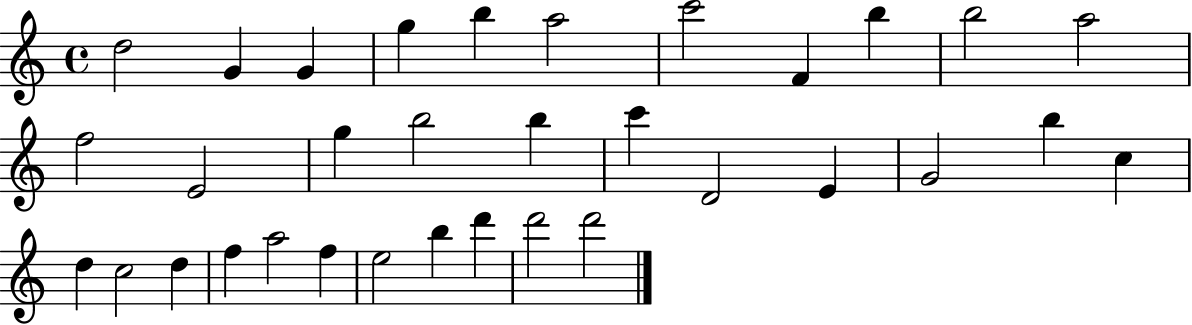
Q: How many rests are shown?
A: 0